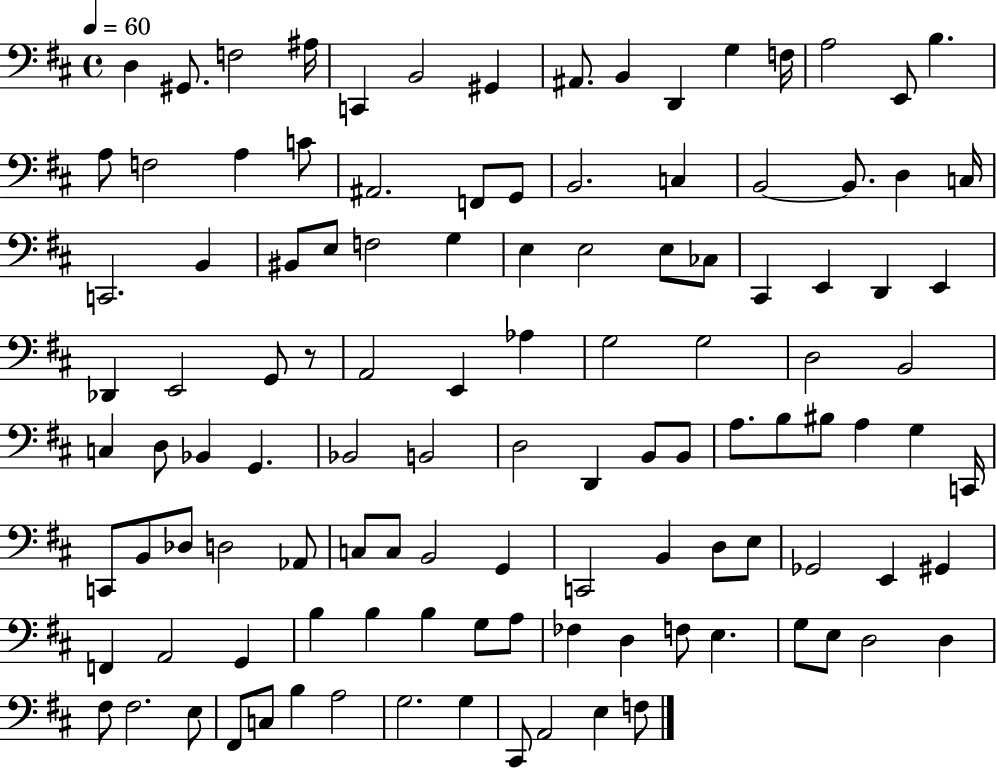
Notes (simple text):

D3/q G#2/e. F3/h A#3/s C2/q B2/h G#2/q A#2/e. B2/q D2/q G3/q F3/s A3/h E2/e B3/q. A3/e F3/h A3/q C4/e A#2/h. F2/e G2/e B2/h. C3/q B2/h B2/e. D3/q C3/s C2/h. B2/q B#2/e E3/e F3/h G3/q E3/q E3/h E3/e Cb3/e C#2/q E2/q D2/q E2/q Db2/q E2/h G2/e R/e A2/h E2/q Ab3/q G3/h G3/h D3/h B2/h C3/q D3/e Bb2/q G2/q. Bb2/h B2/h D3/h D2/q B2/e B2/e A3/e. B3/e B#3/e A3/q G3/q C2/s C2/e B2/e Db3/e D3/h Ab2/e C3/e C3/e B2/h G2/q C2/h B2/q D3/e E3/e Gb2/h E2/q G#2/q F2/q A2/h G2/q B3/q B3/q B3/q G3/e A3/e Fb3/q D3/q F3/e E3/q. G3/e E3/e D3/h D3/q F#3/e F#3/h. E3/e F#2/e C3/e B3/q A3/h G3/h. G3/q C#2/e A2/h E3/q F3/e